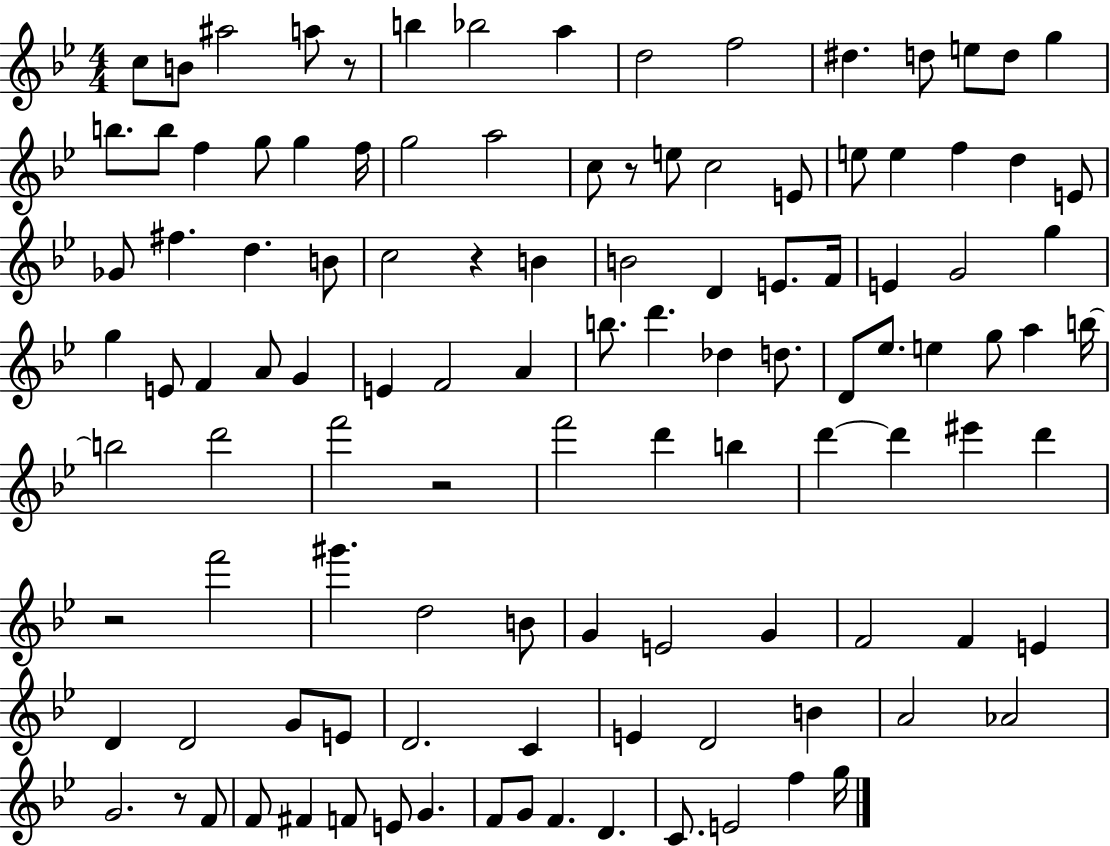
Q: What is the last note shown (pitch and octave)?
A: G5